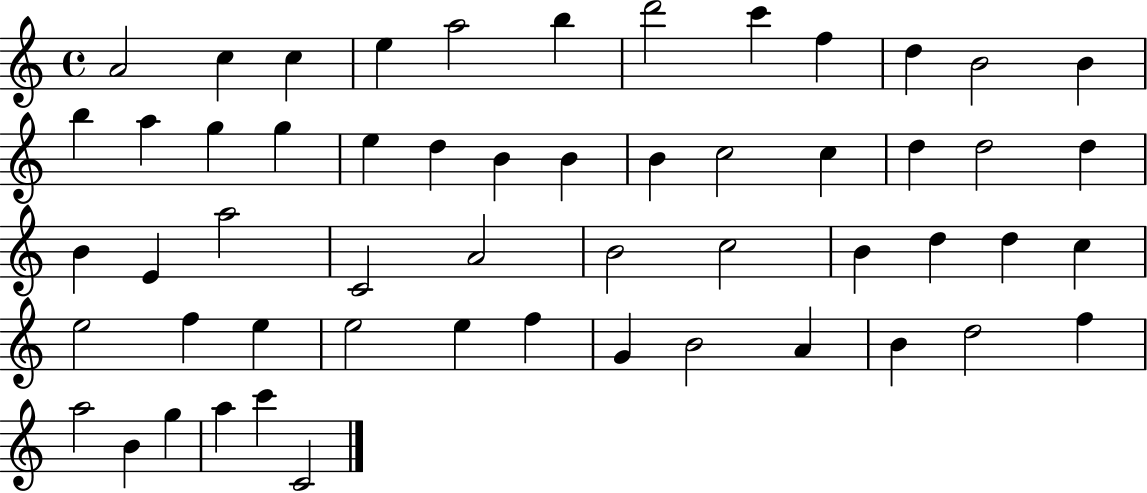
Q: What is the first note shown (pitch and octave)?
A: A4